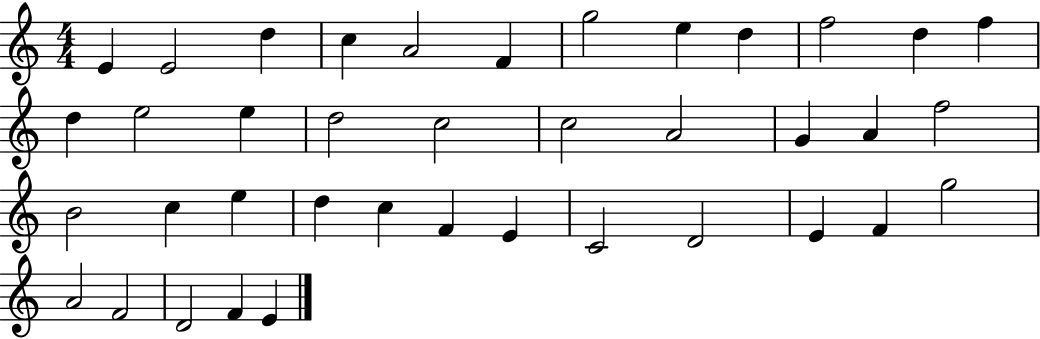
X:1
T:
M:4/4
L:1/8
K:C
E2 E4 d2 | c2 A4 F2 | g4 e2 d2 | f4 d2 f2 |
d2 e4 e2 | d4 c4 | c4 A4 | G2 A2 f4 |
B4 c2 e2 | d2 c2 F2 E2 | C4 D4 | E2 F2 g4 |
A4 F4 | D4 F2 E2 |]